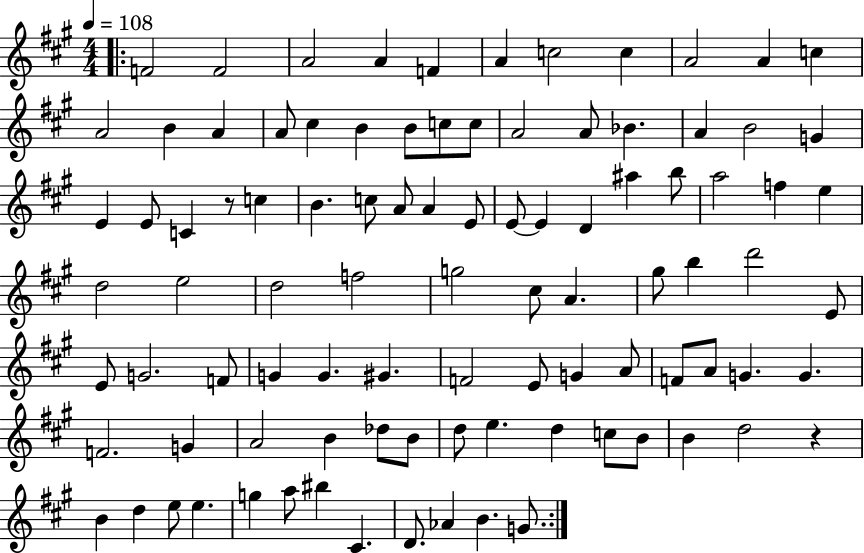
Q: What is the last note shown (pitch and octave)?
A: G4